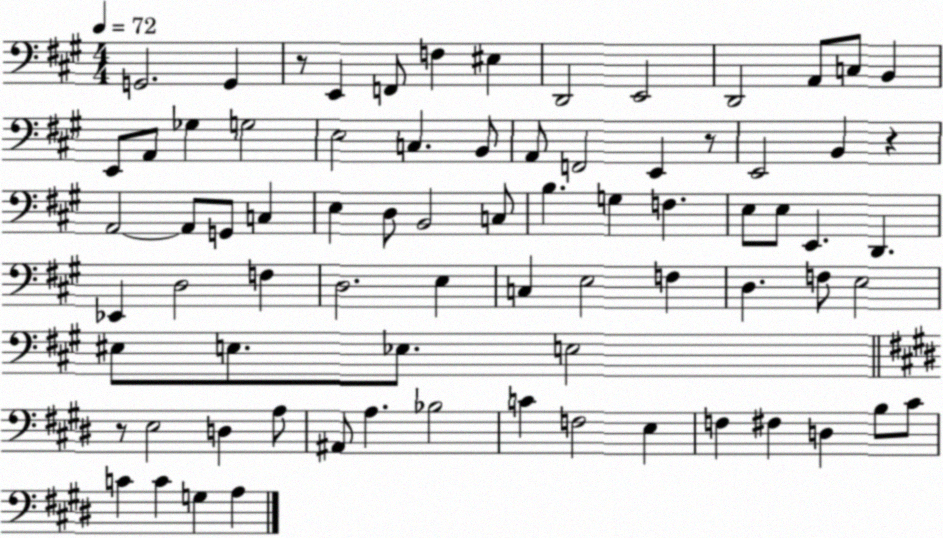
X:1
T:
M:4/4
L:1/8
Q:1/4=72
K:A clef=bass
=G,,6 =G,,2 | z E,,2 =F,, =F,2 ^E,2 | D,,4 E,,4 | D,,4 A,, =C, B,,2 |
E,, A,, _G,2 =G,4 | E,4 =C,3 B,, | A,, =F,,4 E,,2 z | E,,4 B,,2 z2 |
A,,4- A,, =G,, =C,2 | E,2 D, B,,4 =C, | B,3 =G,2 =F,3 | E, E, E,,3 D,,3 |
_E,,2 D,4 =F,2 | D,6 E,2 | =C,2 E,4 =F,2 | D,3 =F, E,4 |
^E, =E,3/2 _E,3/2 =E,4 ||
K:E clef=bass
z E,4 =D,2 A, | ^A,, =A,3 _B,4 | =C2 =F,4 E,2 | =F,2 ^F,2 =D,2 B, C |
=C2 =C2 =G,2 A,2 |]